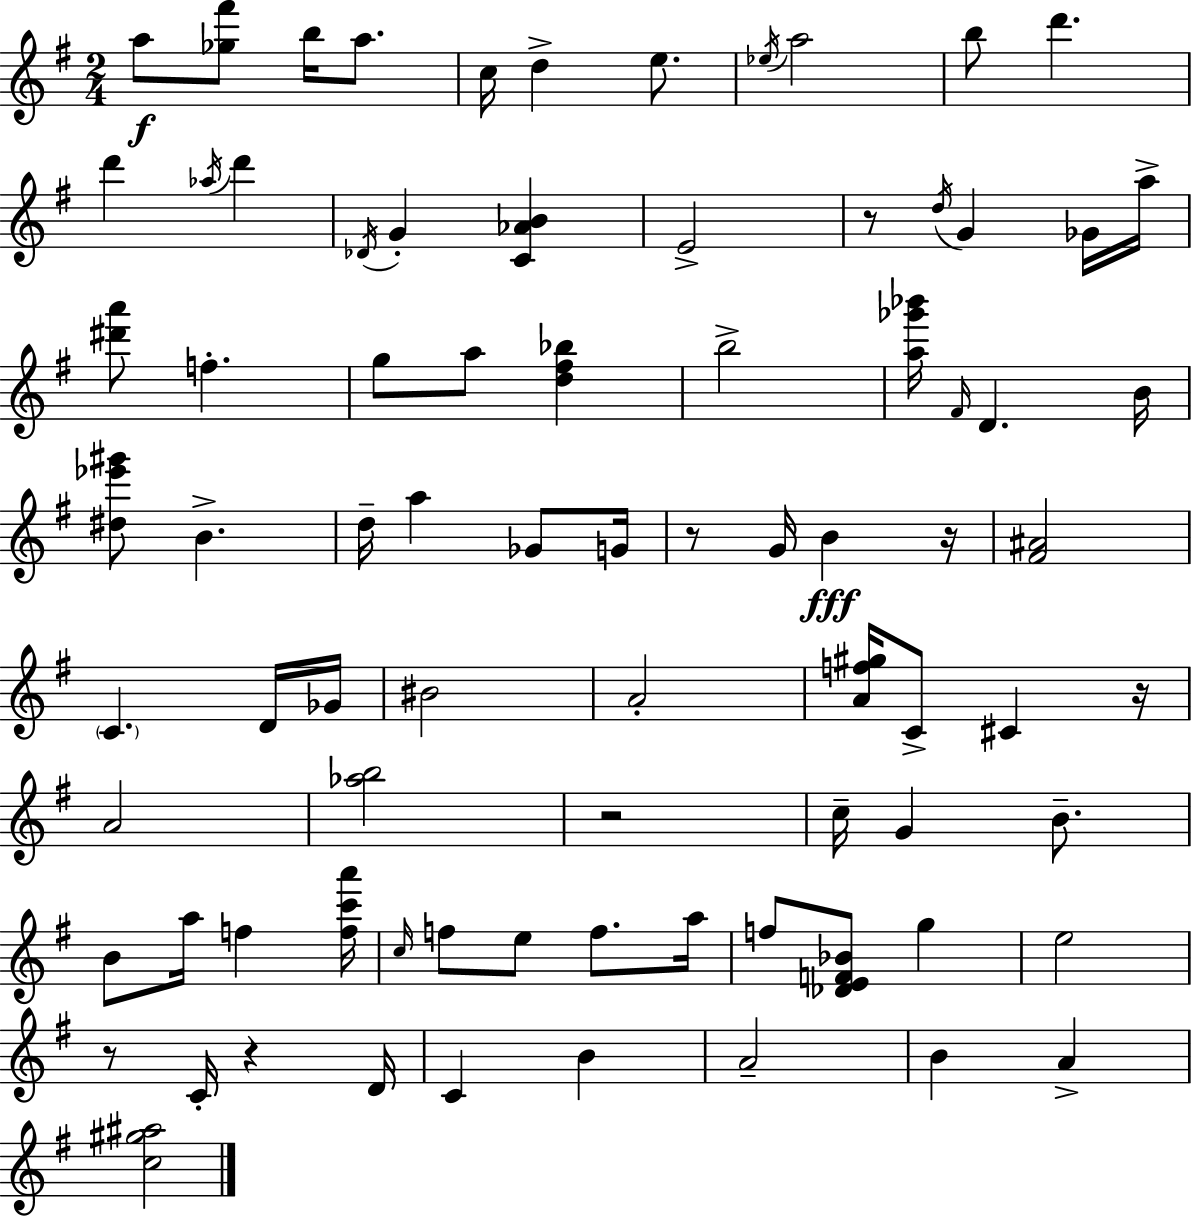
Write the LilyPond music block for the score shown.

{
  \clef treble
  \numericTimeSignature
  \time 2/4
  \key g \major
  a''8\f <ges'' fis'''>8 b''16 a''8. | c''16 d''4-> e''8. | \acciaccatura { ees''16 } a''2 | b''8 d'''4. | \break d'''4 \acciaccatura { aes''16 } d'''4 | \acciaccatura { des'16 } g'4-. <c' aes' b'>4 | e'2-> | r8 \acciaccatura { d''16 } g'4 ges'16 a''16-> | \break <dis''' a'''>8 f''4.-. | g''8 a''8 <d'' fis'' bes''>4 | b''2-> | <a'' ges''' bes'''>16 \grace { fis'16 } d'4. b'16 | \break <dis'' ees''' gis'''>8 b'4.-> | d''16-- a''4 ges'8 g'16 | r8 g'16 b'4\fff r16 | <fis' ais'>2 | \break \parenthesize c'4. d'16 ges'16 | bis'2 | a'2-. | <a' f'' gis''>16 c'8-> cis'4 r16 | \break a'2 | <aes'' b''>2 | r2 | c''16-- g'4 b'8.-- | \break b'8 a''16 f''4 <f'' c''' a'''>16 | \grace { c''16 } f''8 e''8 f''8. a''16 | f''8 <des' e' f' bes'>8 g''4 | e''2 | \break r8 c'16-. r4 d'16 | c'4 b'4 | a'2-- | b'4 a'4-> | \break <c'' gis'' ais''>2 | \bar "|."
}